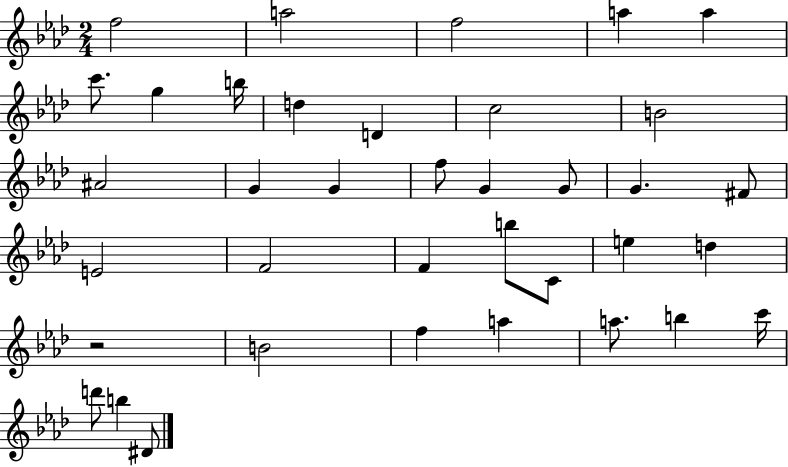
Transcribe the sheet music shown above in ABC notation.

X:1
T:
M:2/4
L:1/8
K:Ab
f4 | =a4 | f4 | =a2 =a2 |
c'3/2 g2 =b/2 | =d2 =D2 | c4 | =B4 |
^A4 | G2 G2 | f G2 G | G3 ^F |
=E4 | F4 | F2 =b C | =e2 =d2 |
z4 | =B4 | f2 =a2 | =a3/2 =b2 c'/2 |
=d' =b2 ^D |]